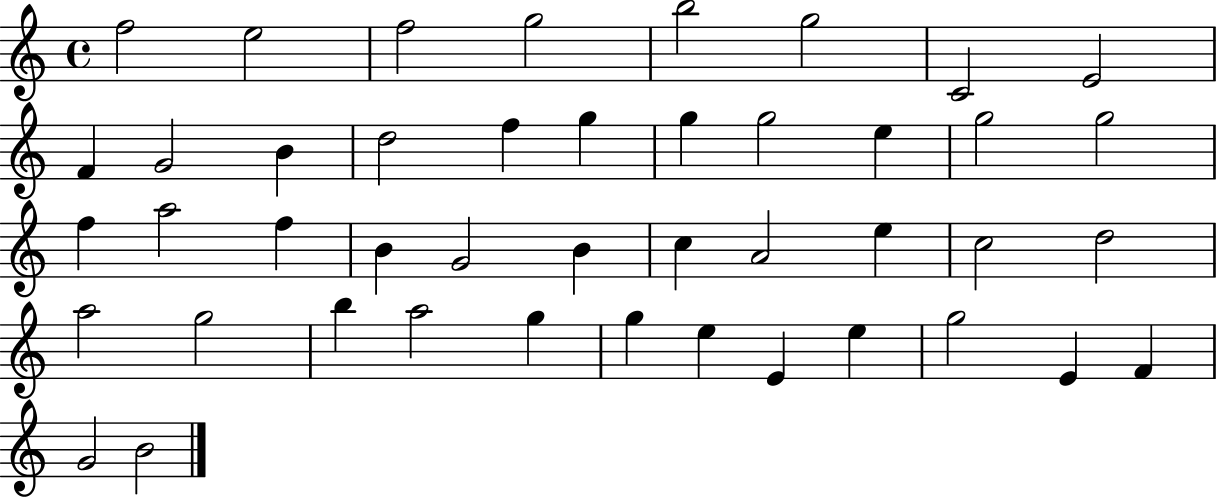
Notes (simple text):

F5/h E5/h F5/h G5/h B5/h G5/h C4/h E4/h F4/q G4/h B4/q D5/h F5/q G5/q G5/q G5/h E5/q G5/h G5/h F5/q A5/h F5/q B4/q G4/h B4/q C5/q A4/h E5/q C5/h D5/h A5/h G5/h B5/q A5/h G5/q G5/q E5/q E4/q E5/q G5/h E4/q F4/q G4/h B4/h